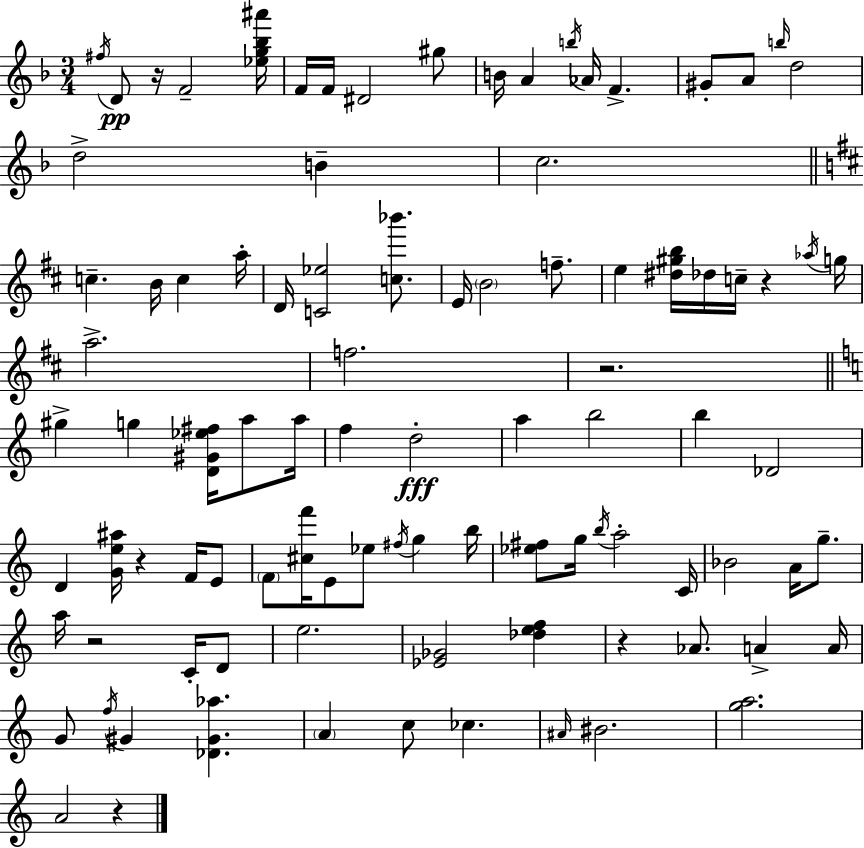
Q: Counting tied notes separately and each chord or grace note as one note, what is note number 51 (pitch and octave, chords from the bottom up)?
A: [G4,E5,A#5]